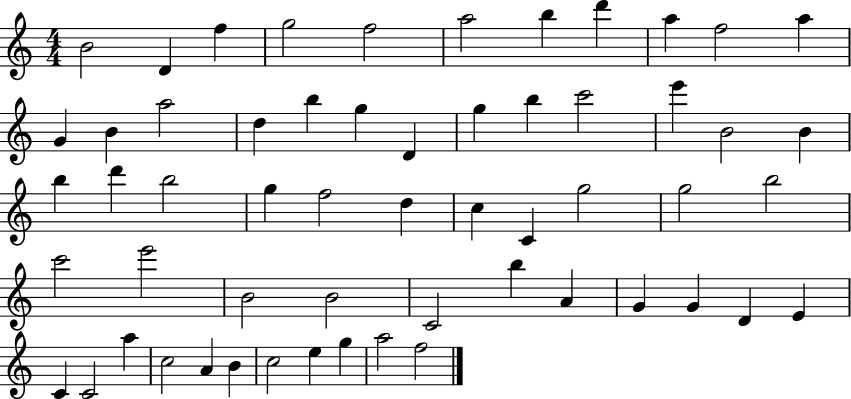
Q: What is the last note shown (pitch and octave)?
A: F5